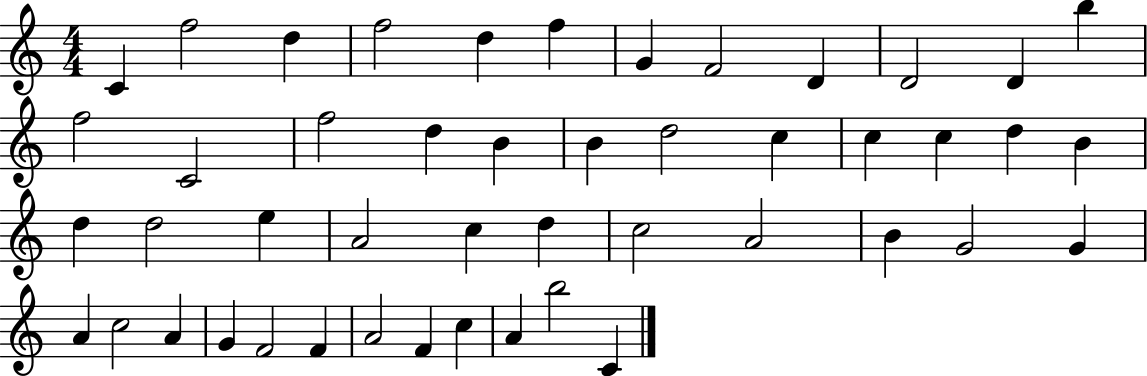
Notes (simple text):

C4/q F5/h D5/q F5/h D5/q F5/q G4/q F4/h D4/q D4/h D4/q B5/q F5/h C4/h F5/h D5/q B4/q B4/q D5/h C5/q C5/q C5/q D5/q B4/q D5/q D5/h E5/q A4/h C5/q D5/q C5/h A4/h B4/q G4/h G4/q A4/q C5/h A4/q G4/q F4/h F4/q A4/h F4/q C5/q A4/q B5/h C4/q